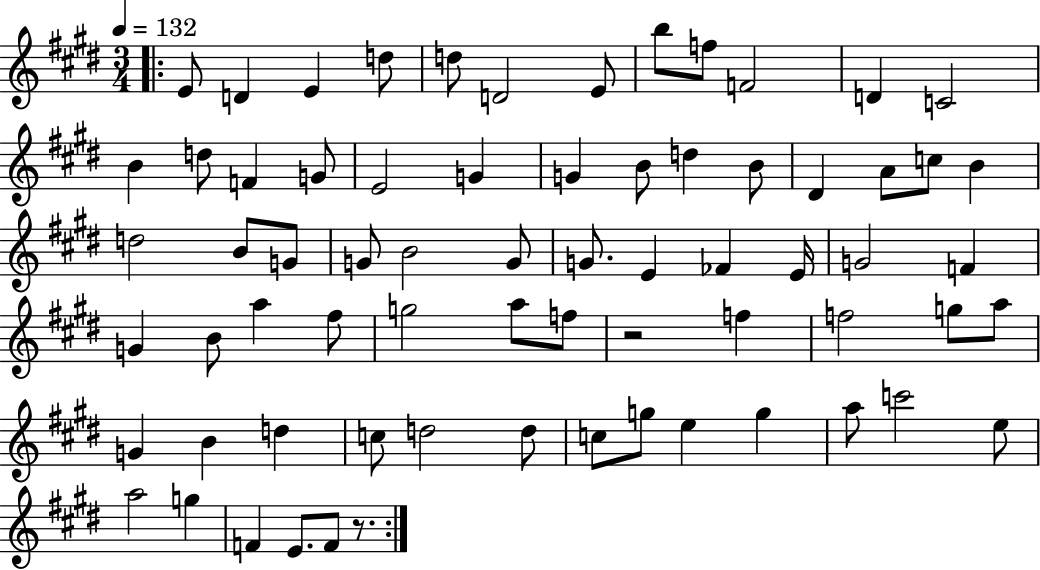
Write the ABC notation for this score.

X:1
T:
M:3/4
L:1/8
Q:1/4=132
K:E
|: E =D2 E2 =d | =d =D4 E | b =f =F4 | =D2 =C4 |
B2 =d =F2 =G | E4 =G2 | =G2 B =d2 B | D2 A =c B2 |
=d4 B =G | =G B4 =G | =G3/2 E2 _F2 E/2 | =G4 =F2 |
=G2 B a2 f | =g4 a =f | z4 =f2 | =f4 =g a |
=G2 B2 =d2 | =c =d4 =d | =c =g e2 =g2 | a =c'4 e |
a4 =g2 | =F2 E3/2 =F z3/2 :|